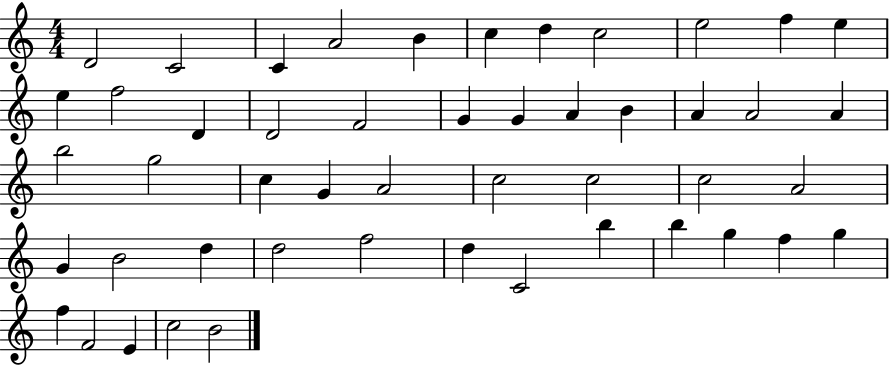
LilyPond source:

{
  \clef treble
  \numericTimeSignature
  \time 4/4
  \key c \major
  d'2 c'2 | c'4 a'2 b'4 | c''4 d''4 c''2 | e''2 f''4 e''4 | \break e''4 f''2 d'4 | d'2 f'2 | g'4 g'4 a'4 b'4 | a'4 a'2 a'4 | \break b''2 g''2 | c''4 g'4 a'2 | c''2 c''2 | c''2 a'2 | \break g'4 b'2 d''4 | d''2 f''2 | d''4 c'2 b''4 | b''4 g''4 f''4 g''4 | \break f''4 f'2 e'4 | c''2 b'2 | \bar "|."
}